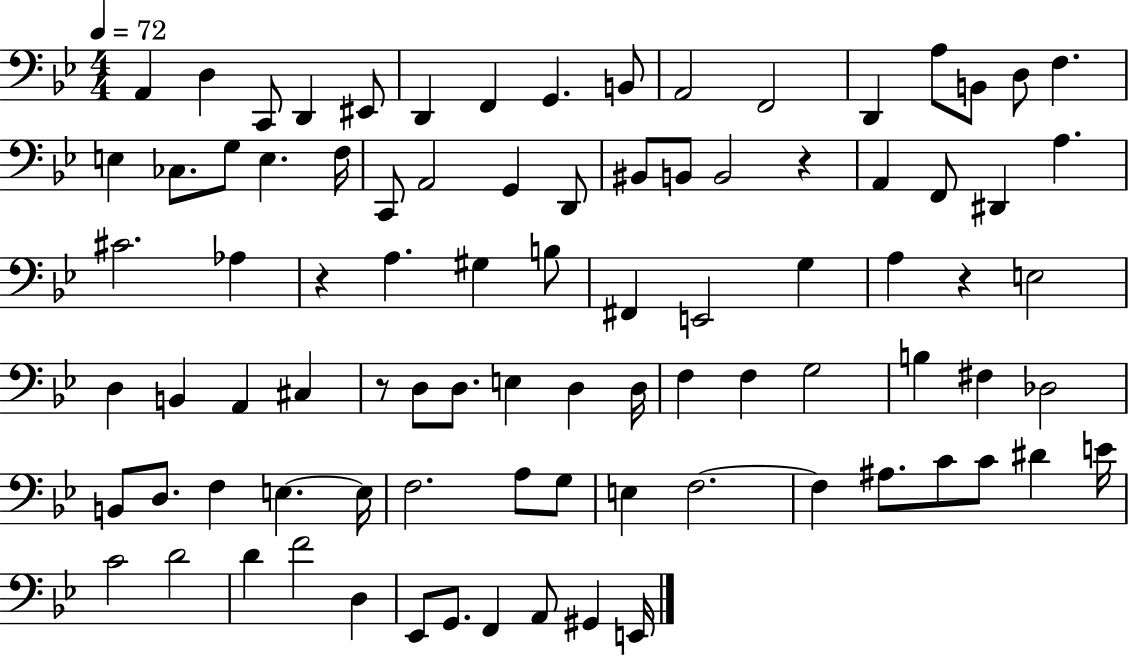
A2/q D3/q C2/e D2/q E#2/e D2/q F2/q G2/q. B2/e A2/h F2/h D2/q A3/e B2/e D3/e F3/q. E3/q Cb3/e. G3/e E3/q. F3/s C2/e A2/h G2/q D2/e B#2/e B2/e B2/h R/q A2/q F2/e D#2/q A3/q. C#4/h. Ab3/q R/q A3/q. G#3/q B3/e F#2/q E2/h G3/q A3/q R/q E3/h D3/q B2/q A2/q C#3/q R/e D3/e D3/e. E3/q D3/q D3/s F3/q F3/q G3/h B3/q F#3/q Db3/h B2/e D3/e. F3/q E3/q. E3/s F3/h. A3/e G3/e E3/q F3/h. F3/q A#3/e. C4/e C4/e D#4/q E4/s C4/h D4/h D4/q F4/h D3/q Eb2/e G2/e. F2/q A2/e G#2/q E2/s